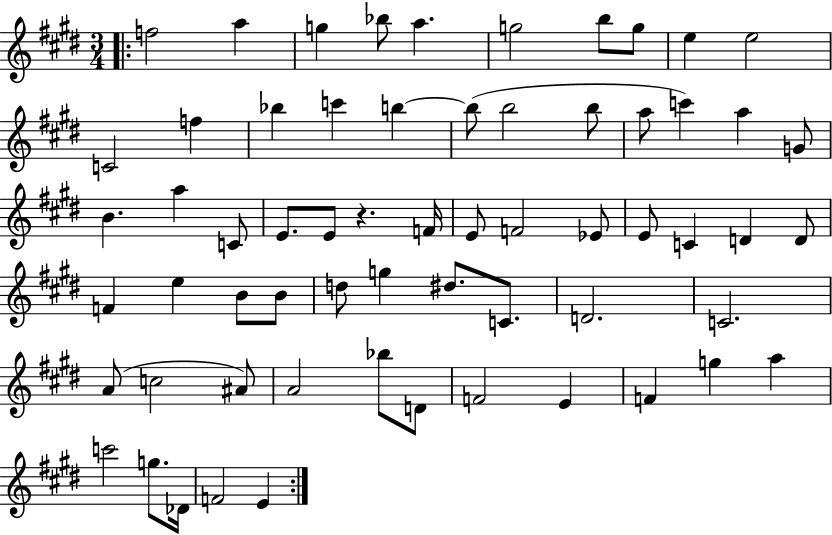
X:1
T:
M:3/4
L:1/8
K:E
|: =f4 a2 | =g2 _b a3 | =g4 b =g | e2 e4 |
=C4 =f2 | _b2 =c'2 =b2- | (b b4 b | a =c'2) a2 =G |
B3 a2 =C | E3/2 E z3 =F/2 | E =F4 _E | E =C2 =D2 =D |
=F2 e2 B B | =d =g2 ^d3/2 =C3/2 | =D6 | =C6 |
(A =c4 ^A) | A4 _b =D | =F4 E2 | =F2 =g2 a2 |
=c'4 =g3/2 _D/2 | =F4 E2 :|